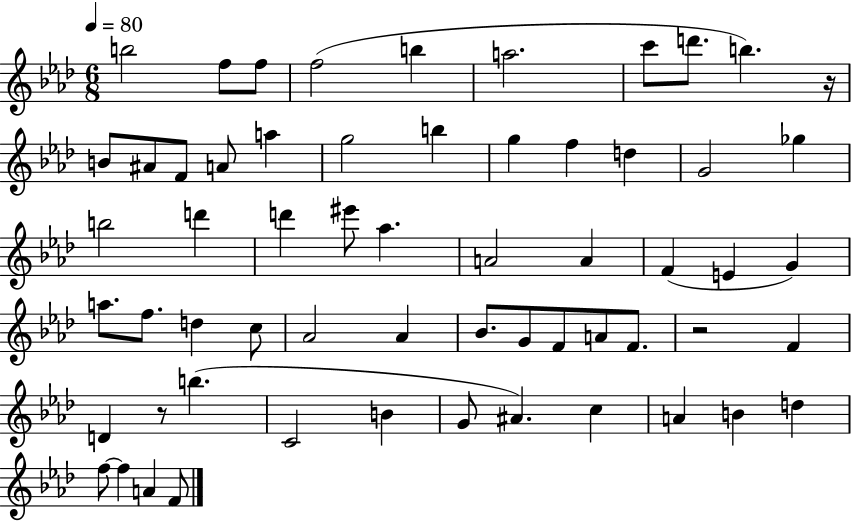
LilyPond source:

{
  \clef treble
  \numericTimeSignature
  \time 6/8
  \key aes \major
  \tempo 4 = 80
  b''2 f''8 f''8 | f''2( b''4 | a''2. | c'''8 d'''8. b''4.) r16 | \break b'8 ais'8 f'8 a'8 a''4 | g''2 b''4 | g''4 f''4 d''4 | g'2 ges''4 | \break b''2 d'''4 | d'''4 eis'''8 aes''4. | a'2 a'4 | f'4( e'4 g'4) | \break a''8. f''8. d''4 c''8 | aes'2 aes'4 | bes'8. g'8 f'8 a'8 f'8. | r2 f'4 | \break d'4 r8 b''4.( | c'2 b'4 | g'8 ais'4.) c''4 | a'4 b'4 d''4 | \break f''8~ f''4 a'4 f'8 | \bar "|."
}